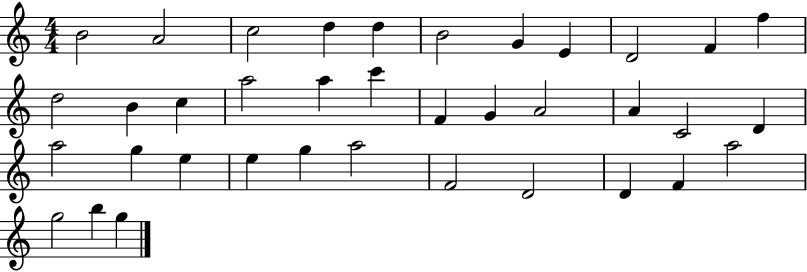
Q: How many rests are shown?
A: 0